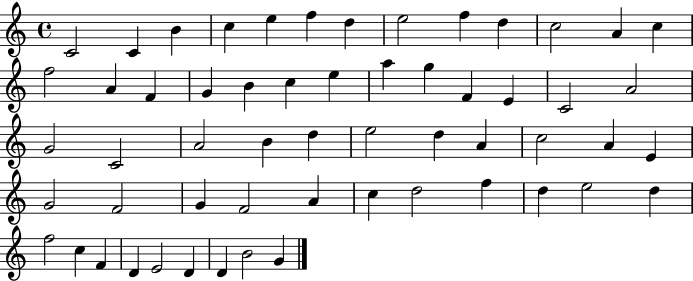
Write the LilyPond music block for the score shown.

{
  \clef treble
  \time 4/4
  \defaultTimeSignature
  \key c \major
  c'2 c'4 b'4 | c''4 e''4 f''4 d''4 | e''2 f''4 d''4 | c''2 a'4 c''4 | \break f''2 a'4 f'4 | g'4 b'4 c''4 e''4 | a''4 g''4 f'4 e'4 | c'2 a'2 | \break g'2 c'2 | a'2 b'4 d''4 | e''2 d''4 a'4 | c''2 a'4 e'4 | \break g'2 f'2 | g'4 f'2 a'4 | c''4 d''2 f''4 | d''4 e''2 d''4 | \break f''2 c''4 f'4 | d'4 e'2 d'4 | d'4 b'2 g'4 | \bar "|."
}